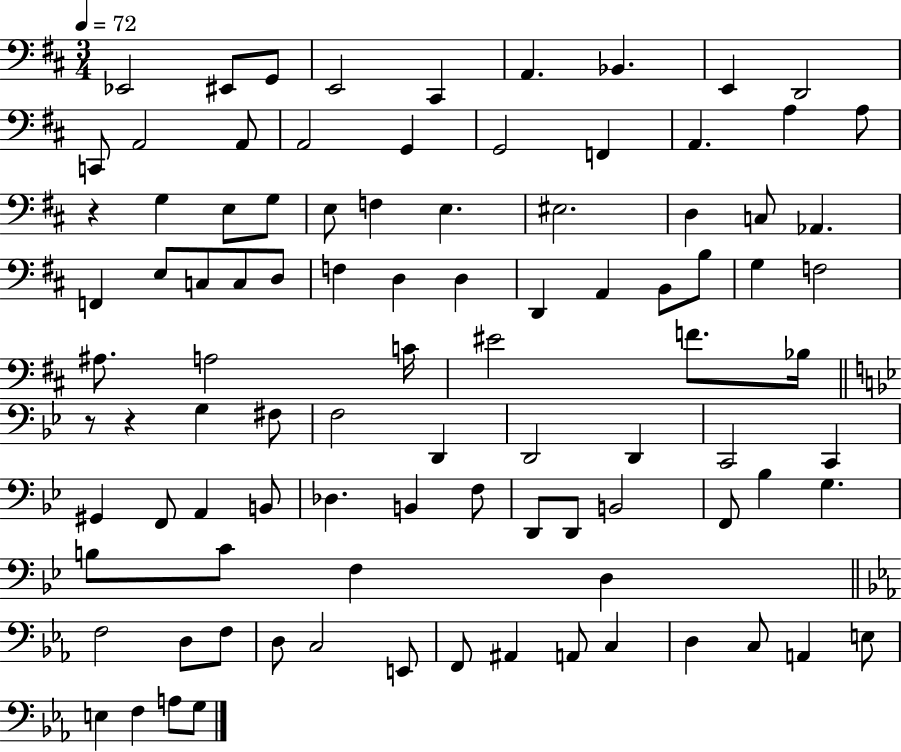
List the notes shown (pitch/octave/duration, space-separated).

Eb2/h E#2/e G2/e E2/h C#2/q A2/q. Bb2/q. E2/q D2/h C2/e A2/h A2/e A2/h G2/q G2/h F2/q A2/q. A3/q A3/e R/q G3/q E3/e G3/e E3/e F3/q E3/q. E#3/h. D3/q C3/e Ab2/q. F2/q E3/e C3/e C3/e D3/e F3/q D3/q D3/q D2/q A2/q B2/e B3/e G3/q F3/h A#3/e. A3/h C4/s E#4/h F4/e. Bb3/s R/e R/q G3/q F#3/e F3/h D2/q D2/h D2/q C2/h C2/q G#2/q F2/e A2/q B2/e Db3/q. B2/q F3/e D2/e D2/e B2/h F2/e Bb3/q G3/q. B3/e C4/e F3/q D3/q F3/h D3/e F3/e D3/e C3/h E2/e F2/e A#2/q A2/e C3/q D3/q C3/e A2/q E3/e E3/q F3/q A3/e G3/e